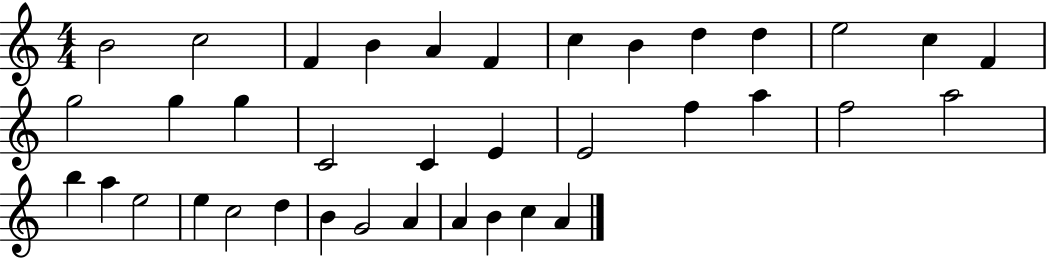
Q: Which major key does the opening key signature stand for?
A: C major